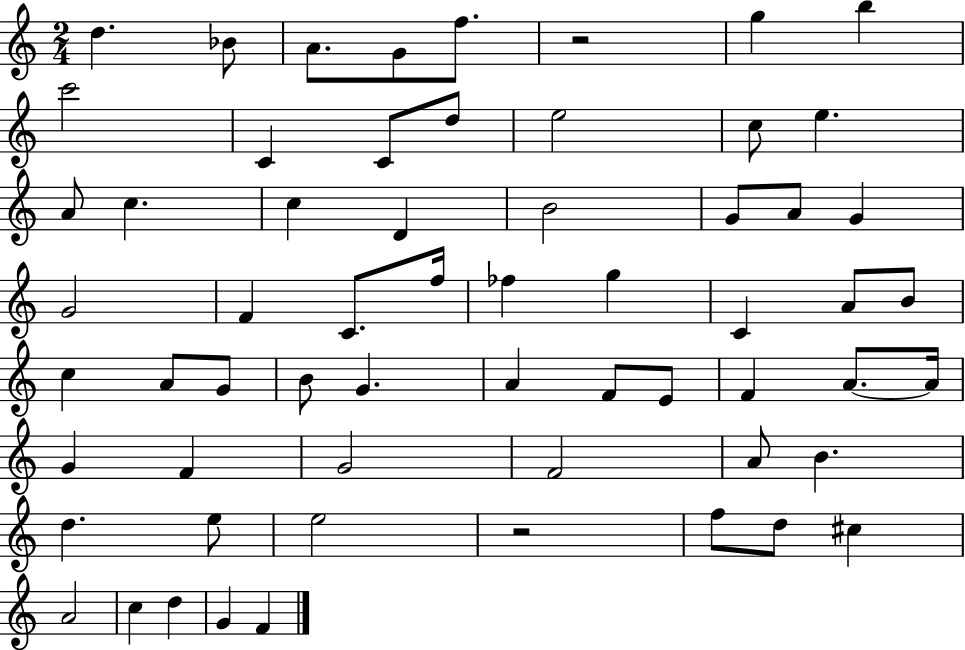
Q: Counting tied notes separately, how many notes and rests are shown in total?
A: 61